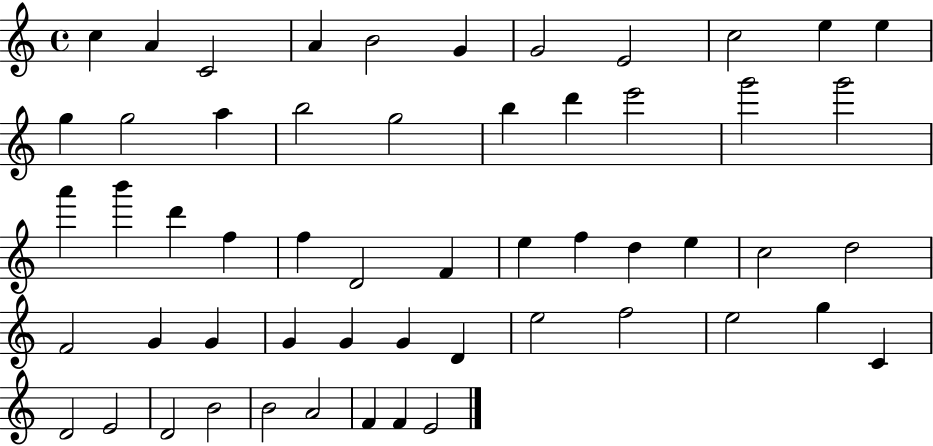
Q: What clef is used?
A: treble